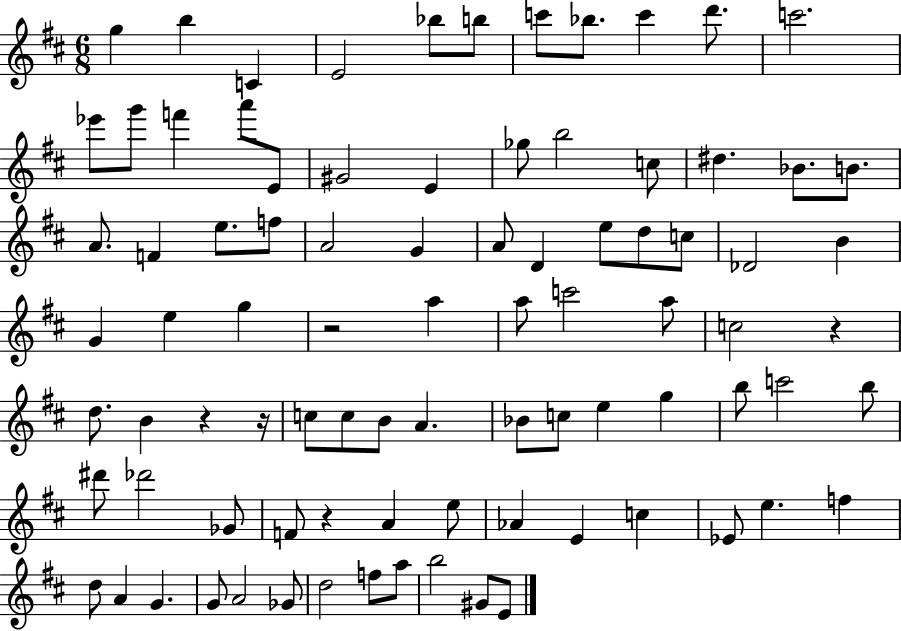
G5/q B5/q C4/q E4/h Bb5/e B5/e C6/e Bb5/e. C6/q D6/e. C6/h. Eb6/e G6/e F6/q A6/e E4/e G#4/h E4/q Gb5/e B5/h C5/e D#5/q. Bb4/e. B4/e. A4/e. F4/q E5/e. F5/e A4/h G4/q A4/e D4/q E5/e D5/e C5/e Db4/h B4/q G4/q E5/q G5/q R/h A5/q A5/e C6/h A5/e C5/h R/q D5/e. B4/q R/q R/s C5/e C5/e B4/e A4/q. Bb4/e C5/e E5/q G5/q B5/e C6/h B5/e D#6/e Db6/h Gb4/e F4/e R/q A4/q E5/e Ab4/q E4/q C5/q Eb4/e E5/q. F5/q D5/e A4/q G4/q. G4/e A4/h Gb4/e D5/h F5/e A5/e B5/h G#4/e E4/e